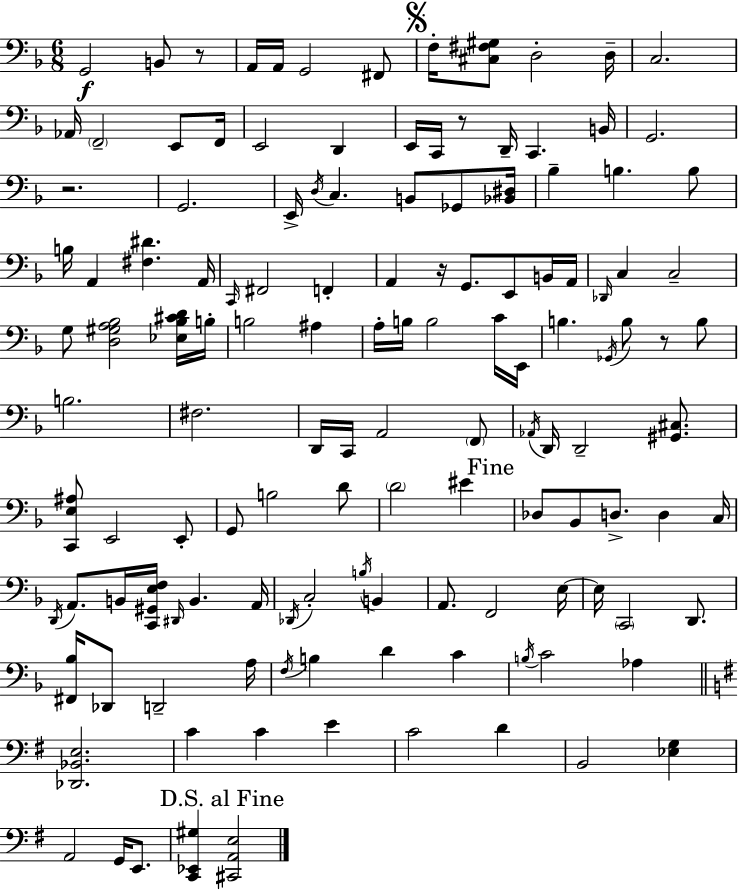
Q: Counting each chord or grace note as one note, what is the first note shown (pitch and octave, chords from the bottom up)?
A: G2